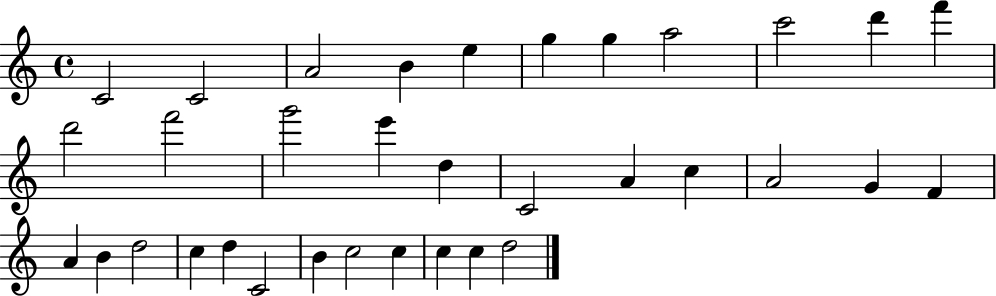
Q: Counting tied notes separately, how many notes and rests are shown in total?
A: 34